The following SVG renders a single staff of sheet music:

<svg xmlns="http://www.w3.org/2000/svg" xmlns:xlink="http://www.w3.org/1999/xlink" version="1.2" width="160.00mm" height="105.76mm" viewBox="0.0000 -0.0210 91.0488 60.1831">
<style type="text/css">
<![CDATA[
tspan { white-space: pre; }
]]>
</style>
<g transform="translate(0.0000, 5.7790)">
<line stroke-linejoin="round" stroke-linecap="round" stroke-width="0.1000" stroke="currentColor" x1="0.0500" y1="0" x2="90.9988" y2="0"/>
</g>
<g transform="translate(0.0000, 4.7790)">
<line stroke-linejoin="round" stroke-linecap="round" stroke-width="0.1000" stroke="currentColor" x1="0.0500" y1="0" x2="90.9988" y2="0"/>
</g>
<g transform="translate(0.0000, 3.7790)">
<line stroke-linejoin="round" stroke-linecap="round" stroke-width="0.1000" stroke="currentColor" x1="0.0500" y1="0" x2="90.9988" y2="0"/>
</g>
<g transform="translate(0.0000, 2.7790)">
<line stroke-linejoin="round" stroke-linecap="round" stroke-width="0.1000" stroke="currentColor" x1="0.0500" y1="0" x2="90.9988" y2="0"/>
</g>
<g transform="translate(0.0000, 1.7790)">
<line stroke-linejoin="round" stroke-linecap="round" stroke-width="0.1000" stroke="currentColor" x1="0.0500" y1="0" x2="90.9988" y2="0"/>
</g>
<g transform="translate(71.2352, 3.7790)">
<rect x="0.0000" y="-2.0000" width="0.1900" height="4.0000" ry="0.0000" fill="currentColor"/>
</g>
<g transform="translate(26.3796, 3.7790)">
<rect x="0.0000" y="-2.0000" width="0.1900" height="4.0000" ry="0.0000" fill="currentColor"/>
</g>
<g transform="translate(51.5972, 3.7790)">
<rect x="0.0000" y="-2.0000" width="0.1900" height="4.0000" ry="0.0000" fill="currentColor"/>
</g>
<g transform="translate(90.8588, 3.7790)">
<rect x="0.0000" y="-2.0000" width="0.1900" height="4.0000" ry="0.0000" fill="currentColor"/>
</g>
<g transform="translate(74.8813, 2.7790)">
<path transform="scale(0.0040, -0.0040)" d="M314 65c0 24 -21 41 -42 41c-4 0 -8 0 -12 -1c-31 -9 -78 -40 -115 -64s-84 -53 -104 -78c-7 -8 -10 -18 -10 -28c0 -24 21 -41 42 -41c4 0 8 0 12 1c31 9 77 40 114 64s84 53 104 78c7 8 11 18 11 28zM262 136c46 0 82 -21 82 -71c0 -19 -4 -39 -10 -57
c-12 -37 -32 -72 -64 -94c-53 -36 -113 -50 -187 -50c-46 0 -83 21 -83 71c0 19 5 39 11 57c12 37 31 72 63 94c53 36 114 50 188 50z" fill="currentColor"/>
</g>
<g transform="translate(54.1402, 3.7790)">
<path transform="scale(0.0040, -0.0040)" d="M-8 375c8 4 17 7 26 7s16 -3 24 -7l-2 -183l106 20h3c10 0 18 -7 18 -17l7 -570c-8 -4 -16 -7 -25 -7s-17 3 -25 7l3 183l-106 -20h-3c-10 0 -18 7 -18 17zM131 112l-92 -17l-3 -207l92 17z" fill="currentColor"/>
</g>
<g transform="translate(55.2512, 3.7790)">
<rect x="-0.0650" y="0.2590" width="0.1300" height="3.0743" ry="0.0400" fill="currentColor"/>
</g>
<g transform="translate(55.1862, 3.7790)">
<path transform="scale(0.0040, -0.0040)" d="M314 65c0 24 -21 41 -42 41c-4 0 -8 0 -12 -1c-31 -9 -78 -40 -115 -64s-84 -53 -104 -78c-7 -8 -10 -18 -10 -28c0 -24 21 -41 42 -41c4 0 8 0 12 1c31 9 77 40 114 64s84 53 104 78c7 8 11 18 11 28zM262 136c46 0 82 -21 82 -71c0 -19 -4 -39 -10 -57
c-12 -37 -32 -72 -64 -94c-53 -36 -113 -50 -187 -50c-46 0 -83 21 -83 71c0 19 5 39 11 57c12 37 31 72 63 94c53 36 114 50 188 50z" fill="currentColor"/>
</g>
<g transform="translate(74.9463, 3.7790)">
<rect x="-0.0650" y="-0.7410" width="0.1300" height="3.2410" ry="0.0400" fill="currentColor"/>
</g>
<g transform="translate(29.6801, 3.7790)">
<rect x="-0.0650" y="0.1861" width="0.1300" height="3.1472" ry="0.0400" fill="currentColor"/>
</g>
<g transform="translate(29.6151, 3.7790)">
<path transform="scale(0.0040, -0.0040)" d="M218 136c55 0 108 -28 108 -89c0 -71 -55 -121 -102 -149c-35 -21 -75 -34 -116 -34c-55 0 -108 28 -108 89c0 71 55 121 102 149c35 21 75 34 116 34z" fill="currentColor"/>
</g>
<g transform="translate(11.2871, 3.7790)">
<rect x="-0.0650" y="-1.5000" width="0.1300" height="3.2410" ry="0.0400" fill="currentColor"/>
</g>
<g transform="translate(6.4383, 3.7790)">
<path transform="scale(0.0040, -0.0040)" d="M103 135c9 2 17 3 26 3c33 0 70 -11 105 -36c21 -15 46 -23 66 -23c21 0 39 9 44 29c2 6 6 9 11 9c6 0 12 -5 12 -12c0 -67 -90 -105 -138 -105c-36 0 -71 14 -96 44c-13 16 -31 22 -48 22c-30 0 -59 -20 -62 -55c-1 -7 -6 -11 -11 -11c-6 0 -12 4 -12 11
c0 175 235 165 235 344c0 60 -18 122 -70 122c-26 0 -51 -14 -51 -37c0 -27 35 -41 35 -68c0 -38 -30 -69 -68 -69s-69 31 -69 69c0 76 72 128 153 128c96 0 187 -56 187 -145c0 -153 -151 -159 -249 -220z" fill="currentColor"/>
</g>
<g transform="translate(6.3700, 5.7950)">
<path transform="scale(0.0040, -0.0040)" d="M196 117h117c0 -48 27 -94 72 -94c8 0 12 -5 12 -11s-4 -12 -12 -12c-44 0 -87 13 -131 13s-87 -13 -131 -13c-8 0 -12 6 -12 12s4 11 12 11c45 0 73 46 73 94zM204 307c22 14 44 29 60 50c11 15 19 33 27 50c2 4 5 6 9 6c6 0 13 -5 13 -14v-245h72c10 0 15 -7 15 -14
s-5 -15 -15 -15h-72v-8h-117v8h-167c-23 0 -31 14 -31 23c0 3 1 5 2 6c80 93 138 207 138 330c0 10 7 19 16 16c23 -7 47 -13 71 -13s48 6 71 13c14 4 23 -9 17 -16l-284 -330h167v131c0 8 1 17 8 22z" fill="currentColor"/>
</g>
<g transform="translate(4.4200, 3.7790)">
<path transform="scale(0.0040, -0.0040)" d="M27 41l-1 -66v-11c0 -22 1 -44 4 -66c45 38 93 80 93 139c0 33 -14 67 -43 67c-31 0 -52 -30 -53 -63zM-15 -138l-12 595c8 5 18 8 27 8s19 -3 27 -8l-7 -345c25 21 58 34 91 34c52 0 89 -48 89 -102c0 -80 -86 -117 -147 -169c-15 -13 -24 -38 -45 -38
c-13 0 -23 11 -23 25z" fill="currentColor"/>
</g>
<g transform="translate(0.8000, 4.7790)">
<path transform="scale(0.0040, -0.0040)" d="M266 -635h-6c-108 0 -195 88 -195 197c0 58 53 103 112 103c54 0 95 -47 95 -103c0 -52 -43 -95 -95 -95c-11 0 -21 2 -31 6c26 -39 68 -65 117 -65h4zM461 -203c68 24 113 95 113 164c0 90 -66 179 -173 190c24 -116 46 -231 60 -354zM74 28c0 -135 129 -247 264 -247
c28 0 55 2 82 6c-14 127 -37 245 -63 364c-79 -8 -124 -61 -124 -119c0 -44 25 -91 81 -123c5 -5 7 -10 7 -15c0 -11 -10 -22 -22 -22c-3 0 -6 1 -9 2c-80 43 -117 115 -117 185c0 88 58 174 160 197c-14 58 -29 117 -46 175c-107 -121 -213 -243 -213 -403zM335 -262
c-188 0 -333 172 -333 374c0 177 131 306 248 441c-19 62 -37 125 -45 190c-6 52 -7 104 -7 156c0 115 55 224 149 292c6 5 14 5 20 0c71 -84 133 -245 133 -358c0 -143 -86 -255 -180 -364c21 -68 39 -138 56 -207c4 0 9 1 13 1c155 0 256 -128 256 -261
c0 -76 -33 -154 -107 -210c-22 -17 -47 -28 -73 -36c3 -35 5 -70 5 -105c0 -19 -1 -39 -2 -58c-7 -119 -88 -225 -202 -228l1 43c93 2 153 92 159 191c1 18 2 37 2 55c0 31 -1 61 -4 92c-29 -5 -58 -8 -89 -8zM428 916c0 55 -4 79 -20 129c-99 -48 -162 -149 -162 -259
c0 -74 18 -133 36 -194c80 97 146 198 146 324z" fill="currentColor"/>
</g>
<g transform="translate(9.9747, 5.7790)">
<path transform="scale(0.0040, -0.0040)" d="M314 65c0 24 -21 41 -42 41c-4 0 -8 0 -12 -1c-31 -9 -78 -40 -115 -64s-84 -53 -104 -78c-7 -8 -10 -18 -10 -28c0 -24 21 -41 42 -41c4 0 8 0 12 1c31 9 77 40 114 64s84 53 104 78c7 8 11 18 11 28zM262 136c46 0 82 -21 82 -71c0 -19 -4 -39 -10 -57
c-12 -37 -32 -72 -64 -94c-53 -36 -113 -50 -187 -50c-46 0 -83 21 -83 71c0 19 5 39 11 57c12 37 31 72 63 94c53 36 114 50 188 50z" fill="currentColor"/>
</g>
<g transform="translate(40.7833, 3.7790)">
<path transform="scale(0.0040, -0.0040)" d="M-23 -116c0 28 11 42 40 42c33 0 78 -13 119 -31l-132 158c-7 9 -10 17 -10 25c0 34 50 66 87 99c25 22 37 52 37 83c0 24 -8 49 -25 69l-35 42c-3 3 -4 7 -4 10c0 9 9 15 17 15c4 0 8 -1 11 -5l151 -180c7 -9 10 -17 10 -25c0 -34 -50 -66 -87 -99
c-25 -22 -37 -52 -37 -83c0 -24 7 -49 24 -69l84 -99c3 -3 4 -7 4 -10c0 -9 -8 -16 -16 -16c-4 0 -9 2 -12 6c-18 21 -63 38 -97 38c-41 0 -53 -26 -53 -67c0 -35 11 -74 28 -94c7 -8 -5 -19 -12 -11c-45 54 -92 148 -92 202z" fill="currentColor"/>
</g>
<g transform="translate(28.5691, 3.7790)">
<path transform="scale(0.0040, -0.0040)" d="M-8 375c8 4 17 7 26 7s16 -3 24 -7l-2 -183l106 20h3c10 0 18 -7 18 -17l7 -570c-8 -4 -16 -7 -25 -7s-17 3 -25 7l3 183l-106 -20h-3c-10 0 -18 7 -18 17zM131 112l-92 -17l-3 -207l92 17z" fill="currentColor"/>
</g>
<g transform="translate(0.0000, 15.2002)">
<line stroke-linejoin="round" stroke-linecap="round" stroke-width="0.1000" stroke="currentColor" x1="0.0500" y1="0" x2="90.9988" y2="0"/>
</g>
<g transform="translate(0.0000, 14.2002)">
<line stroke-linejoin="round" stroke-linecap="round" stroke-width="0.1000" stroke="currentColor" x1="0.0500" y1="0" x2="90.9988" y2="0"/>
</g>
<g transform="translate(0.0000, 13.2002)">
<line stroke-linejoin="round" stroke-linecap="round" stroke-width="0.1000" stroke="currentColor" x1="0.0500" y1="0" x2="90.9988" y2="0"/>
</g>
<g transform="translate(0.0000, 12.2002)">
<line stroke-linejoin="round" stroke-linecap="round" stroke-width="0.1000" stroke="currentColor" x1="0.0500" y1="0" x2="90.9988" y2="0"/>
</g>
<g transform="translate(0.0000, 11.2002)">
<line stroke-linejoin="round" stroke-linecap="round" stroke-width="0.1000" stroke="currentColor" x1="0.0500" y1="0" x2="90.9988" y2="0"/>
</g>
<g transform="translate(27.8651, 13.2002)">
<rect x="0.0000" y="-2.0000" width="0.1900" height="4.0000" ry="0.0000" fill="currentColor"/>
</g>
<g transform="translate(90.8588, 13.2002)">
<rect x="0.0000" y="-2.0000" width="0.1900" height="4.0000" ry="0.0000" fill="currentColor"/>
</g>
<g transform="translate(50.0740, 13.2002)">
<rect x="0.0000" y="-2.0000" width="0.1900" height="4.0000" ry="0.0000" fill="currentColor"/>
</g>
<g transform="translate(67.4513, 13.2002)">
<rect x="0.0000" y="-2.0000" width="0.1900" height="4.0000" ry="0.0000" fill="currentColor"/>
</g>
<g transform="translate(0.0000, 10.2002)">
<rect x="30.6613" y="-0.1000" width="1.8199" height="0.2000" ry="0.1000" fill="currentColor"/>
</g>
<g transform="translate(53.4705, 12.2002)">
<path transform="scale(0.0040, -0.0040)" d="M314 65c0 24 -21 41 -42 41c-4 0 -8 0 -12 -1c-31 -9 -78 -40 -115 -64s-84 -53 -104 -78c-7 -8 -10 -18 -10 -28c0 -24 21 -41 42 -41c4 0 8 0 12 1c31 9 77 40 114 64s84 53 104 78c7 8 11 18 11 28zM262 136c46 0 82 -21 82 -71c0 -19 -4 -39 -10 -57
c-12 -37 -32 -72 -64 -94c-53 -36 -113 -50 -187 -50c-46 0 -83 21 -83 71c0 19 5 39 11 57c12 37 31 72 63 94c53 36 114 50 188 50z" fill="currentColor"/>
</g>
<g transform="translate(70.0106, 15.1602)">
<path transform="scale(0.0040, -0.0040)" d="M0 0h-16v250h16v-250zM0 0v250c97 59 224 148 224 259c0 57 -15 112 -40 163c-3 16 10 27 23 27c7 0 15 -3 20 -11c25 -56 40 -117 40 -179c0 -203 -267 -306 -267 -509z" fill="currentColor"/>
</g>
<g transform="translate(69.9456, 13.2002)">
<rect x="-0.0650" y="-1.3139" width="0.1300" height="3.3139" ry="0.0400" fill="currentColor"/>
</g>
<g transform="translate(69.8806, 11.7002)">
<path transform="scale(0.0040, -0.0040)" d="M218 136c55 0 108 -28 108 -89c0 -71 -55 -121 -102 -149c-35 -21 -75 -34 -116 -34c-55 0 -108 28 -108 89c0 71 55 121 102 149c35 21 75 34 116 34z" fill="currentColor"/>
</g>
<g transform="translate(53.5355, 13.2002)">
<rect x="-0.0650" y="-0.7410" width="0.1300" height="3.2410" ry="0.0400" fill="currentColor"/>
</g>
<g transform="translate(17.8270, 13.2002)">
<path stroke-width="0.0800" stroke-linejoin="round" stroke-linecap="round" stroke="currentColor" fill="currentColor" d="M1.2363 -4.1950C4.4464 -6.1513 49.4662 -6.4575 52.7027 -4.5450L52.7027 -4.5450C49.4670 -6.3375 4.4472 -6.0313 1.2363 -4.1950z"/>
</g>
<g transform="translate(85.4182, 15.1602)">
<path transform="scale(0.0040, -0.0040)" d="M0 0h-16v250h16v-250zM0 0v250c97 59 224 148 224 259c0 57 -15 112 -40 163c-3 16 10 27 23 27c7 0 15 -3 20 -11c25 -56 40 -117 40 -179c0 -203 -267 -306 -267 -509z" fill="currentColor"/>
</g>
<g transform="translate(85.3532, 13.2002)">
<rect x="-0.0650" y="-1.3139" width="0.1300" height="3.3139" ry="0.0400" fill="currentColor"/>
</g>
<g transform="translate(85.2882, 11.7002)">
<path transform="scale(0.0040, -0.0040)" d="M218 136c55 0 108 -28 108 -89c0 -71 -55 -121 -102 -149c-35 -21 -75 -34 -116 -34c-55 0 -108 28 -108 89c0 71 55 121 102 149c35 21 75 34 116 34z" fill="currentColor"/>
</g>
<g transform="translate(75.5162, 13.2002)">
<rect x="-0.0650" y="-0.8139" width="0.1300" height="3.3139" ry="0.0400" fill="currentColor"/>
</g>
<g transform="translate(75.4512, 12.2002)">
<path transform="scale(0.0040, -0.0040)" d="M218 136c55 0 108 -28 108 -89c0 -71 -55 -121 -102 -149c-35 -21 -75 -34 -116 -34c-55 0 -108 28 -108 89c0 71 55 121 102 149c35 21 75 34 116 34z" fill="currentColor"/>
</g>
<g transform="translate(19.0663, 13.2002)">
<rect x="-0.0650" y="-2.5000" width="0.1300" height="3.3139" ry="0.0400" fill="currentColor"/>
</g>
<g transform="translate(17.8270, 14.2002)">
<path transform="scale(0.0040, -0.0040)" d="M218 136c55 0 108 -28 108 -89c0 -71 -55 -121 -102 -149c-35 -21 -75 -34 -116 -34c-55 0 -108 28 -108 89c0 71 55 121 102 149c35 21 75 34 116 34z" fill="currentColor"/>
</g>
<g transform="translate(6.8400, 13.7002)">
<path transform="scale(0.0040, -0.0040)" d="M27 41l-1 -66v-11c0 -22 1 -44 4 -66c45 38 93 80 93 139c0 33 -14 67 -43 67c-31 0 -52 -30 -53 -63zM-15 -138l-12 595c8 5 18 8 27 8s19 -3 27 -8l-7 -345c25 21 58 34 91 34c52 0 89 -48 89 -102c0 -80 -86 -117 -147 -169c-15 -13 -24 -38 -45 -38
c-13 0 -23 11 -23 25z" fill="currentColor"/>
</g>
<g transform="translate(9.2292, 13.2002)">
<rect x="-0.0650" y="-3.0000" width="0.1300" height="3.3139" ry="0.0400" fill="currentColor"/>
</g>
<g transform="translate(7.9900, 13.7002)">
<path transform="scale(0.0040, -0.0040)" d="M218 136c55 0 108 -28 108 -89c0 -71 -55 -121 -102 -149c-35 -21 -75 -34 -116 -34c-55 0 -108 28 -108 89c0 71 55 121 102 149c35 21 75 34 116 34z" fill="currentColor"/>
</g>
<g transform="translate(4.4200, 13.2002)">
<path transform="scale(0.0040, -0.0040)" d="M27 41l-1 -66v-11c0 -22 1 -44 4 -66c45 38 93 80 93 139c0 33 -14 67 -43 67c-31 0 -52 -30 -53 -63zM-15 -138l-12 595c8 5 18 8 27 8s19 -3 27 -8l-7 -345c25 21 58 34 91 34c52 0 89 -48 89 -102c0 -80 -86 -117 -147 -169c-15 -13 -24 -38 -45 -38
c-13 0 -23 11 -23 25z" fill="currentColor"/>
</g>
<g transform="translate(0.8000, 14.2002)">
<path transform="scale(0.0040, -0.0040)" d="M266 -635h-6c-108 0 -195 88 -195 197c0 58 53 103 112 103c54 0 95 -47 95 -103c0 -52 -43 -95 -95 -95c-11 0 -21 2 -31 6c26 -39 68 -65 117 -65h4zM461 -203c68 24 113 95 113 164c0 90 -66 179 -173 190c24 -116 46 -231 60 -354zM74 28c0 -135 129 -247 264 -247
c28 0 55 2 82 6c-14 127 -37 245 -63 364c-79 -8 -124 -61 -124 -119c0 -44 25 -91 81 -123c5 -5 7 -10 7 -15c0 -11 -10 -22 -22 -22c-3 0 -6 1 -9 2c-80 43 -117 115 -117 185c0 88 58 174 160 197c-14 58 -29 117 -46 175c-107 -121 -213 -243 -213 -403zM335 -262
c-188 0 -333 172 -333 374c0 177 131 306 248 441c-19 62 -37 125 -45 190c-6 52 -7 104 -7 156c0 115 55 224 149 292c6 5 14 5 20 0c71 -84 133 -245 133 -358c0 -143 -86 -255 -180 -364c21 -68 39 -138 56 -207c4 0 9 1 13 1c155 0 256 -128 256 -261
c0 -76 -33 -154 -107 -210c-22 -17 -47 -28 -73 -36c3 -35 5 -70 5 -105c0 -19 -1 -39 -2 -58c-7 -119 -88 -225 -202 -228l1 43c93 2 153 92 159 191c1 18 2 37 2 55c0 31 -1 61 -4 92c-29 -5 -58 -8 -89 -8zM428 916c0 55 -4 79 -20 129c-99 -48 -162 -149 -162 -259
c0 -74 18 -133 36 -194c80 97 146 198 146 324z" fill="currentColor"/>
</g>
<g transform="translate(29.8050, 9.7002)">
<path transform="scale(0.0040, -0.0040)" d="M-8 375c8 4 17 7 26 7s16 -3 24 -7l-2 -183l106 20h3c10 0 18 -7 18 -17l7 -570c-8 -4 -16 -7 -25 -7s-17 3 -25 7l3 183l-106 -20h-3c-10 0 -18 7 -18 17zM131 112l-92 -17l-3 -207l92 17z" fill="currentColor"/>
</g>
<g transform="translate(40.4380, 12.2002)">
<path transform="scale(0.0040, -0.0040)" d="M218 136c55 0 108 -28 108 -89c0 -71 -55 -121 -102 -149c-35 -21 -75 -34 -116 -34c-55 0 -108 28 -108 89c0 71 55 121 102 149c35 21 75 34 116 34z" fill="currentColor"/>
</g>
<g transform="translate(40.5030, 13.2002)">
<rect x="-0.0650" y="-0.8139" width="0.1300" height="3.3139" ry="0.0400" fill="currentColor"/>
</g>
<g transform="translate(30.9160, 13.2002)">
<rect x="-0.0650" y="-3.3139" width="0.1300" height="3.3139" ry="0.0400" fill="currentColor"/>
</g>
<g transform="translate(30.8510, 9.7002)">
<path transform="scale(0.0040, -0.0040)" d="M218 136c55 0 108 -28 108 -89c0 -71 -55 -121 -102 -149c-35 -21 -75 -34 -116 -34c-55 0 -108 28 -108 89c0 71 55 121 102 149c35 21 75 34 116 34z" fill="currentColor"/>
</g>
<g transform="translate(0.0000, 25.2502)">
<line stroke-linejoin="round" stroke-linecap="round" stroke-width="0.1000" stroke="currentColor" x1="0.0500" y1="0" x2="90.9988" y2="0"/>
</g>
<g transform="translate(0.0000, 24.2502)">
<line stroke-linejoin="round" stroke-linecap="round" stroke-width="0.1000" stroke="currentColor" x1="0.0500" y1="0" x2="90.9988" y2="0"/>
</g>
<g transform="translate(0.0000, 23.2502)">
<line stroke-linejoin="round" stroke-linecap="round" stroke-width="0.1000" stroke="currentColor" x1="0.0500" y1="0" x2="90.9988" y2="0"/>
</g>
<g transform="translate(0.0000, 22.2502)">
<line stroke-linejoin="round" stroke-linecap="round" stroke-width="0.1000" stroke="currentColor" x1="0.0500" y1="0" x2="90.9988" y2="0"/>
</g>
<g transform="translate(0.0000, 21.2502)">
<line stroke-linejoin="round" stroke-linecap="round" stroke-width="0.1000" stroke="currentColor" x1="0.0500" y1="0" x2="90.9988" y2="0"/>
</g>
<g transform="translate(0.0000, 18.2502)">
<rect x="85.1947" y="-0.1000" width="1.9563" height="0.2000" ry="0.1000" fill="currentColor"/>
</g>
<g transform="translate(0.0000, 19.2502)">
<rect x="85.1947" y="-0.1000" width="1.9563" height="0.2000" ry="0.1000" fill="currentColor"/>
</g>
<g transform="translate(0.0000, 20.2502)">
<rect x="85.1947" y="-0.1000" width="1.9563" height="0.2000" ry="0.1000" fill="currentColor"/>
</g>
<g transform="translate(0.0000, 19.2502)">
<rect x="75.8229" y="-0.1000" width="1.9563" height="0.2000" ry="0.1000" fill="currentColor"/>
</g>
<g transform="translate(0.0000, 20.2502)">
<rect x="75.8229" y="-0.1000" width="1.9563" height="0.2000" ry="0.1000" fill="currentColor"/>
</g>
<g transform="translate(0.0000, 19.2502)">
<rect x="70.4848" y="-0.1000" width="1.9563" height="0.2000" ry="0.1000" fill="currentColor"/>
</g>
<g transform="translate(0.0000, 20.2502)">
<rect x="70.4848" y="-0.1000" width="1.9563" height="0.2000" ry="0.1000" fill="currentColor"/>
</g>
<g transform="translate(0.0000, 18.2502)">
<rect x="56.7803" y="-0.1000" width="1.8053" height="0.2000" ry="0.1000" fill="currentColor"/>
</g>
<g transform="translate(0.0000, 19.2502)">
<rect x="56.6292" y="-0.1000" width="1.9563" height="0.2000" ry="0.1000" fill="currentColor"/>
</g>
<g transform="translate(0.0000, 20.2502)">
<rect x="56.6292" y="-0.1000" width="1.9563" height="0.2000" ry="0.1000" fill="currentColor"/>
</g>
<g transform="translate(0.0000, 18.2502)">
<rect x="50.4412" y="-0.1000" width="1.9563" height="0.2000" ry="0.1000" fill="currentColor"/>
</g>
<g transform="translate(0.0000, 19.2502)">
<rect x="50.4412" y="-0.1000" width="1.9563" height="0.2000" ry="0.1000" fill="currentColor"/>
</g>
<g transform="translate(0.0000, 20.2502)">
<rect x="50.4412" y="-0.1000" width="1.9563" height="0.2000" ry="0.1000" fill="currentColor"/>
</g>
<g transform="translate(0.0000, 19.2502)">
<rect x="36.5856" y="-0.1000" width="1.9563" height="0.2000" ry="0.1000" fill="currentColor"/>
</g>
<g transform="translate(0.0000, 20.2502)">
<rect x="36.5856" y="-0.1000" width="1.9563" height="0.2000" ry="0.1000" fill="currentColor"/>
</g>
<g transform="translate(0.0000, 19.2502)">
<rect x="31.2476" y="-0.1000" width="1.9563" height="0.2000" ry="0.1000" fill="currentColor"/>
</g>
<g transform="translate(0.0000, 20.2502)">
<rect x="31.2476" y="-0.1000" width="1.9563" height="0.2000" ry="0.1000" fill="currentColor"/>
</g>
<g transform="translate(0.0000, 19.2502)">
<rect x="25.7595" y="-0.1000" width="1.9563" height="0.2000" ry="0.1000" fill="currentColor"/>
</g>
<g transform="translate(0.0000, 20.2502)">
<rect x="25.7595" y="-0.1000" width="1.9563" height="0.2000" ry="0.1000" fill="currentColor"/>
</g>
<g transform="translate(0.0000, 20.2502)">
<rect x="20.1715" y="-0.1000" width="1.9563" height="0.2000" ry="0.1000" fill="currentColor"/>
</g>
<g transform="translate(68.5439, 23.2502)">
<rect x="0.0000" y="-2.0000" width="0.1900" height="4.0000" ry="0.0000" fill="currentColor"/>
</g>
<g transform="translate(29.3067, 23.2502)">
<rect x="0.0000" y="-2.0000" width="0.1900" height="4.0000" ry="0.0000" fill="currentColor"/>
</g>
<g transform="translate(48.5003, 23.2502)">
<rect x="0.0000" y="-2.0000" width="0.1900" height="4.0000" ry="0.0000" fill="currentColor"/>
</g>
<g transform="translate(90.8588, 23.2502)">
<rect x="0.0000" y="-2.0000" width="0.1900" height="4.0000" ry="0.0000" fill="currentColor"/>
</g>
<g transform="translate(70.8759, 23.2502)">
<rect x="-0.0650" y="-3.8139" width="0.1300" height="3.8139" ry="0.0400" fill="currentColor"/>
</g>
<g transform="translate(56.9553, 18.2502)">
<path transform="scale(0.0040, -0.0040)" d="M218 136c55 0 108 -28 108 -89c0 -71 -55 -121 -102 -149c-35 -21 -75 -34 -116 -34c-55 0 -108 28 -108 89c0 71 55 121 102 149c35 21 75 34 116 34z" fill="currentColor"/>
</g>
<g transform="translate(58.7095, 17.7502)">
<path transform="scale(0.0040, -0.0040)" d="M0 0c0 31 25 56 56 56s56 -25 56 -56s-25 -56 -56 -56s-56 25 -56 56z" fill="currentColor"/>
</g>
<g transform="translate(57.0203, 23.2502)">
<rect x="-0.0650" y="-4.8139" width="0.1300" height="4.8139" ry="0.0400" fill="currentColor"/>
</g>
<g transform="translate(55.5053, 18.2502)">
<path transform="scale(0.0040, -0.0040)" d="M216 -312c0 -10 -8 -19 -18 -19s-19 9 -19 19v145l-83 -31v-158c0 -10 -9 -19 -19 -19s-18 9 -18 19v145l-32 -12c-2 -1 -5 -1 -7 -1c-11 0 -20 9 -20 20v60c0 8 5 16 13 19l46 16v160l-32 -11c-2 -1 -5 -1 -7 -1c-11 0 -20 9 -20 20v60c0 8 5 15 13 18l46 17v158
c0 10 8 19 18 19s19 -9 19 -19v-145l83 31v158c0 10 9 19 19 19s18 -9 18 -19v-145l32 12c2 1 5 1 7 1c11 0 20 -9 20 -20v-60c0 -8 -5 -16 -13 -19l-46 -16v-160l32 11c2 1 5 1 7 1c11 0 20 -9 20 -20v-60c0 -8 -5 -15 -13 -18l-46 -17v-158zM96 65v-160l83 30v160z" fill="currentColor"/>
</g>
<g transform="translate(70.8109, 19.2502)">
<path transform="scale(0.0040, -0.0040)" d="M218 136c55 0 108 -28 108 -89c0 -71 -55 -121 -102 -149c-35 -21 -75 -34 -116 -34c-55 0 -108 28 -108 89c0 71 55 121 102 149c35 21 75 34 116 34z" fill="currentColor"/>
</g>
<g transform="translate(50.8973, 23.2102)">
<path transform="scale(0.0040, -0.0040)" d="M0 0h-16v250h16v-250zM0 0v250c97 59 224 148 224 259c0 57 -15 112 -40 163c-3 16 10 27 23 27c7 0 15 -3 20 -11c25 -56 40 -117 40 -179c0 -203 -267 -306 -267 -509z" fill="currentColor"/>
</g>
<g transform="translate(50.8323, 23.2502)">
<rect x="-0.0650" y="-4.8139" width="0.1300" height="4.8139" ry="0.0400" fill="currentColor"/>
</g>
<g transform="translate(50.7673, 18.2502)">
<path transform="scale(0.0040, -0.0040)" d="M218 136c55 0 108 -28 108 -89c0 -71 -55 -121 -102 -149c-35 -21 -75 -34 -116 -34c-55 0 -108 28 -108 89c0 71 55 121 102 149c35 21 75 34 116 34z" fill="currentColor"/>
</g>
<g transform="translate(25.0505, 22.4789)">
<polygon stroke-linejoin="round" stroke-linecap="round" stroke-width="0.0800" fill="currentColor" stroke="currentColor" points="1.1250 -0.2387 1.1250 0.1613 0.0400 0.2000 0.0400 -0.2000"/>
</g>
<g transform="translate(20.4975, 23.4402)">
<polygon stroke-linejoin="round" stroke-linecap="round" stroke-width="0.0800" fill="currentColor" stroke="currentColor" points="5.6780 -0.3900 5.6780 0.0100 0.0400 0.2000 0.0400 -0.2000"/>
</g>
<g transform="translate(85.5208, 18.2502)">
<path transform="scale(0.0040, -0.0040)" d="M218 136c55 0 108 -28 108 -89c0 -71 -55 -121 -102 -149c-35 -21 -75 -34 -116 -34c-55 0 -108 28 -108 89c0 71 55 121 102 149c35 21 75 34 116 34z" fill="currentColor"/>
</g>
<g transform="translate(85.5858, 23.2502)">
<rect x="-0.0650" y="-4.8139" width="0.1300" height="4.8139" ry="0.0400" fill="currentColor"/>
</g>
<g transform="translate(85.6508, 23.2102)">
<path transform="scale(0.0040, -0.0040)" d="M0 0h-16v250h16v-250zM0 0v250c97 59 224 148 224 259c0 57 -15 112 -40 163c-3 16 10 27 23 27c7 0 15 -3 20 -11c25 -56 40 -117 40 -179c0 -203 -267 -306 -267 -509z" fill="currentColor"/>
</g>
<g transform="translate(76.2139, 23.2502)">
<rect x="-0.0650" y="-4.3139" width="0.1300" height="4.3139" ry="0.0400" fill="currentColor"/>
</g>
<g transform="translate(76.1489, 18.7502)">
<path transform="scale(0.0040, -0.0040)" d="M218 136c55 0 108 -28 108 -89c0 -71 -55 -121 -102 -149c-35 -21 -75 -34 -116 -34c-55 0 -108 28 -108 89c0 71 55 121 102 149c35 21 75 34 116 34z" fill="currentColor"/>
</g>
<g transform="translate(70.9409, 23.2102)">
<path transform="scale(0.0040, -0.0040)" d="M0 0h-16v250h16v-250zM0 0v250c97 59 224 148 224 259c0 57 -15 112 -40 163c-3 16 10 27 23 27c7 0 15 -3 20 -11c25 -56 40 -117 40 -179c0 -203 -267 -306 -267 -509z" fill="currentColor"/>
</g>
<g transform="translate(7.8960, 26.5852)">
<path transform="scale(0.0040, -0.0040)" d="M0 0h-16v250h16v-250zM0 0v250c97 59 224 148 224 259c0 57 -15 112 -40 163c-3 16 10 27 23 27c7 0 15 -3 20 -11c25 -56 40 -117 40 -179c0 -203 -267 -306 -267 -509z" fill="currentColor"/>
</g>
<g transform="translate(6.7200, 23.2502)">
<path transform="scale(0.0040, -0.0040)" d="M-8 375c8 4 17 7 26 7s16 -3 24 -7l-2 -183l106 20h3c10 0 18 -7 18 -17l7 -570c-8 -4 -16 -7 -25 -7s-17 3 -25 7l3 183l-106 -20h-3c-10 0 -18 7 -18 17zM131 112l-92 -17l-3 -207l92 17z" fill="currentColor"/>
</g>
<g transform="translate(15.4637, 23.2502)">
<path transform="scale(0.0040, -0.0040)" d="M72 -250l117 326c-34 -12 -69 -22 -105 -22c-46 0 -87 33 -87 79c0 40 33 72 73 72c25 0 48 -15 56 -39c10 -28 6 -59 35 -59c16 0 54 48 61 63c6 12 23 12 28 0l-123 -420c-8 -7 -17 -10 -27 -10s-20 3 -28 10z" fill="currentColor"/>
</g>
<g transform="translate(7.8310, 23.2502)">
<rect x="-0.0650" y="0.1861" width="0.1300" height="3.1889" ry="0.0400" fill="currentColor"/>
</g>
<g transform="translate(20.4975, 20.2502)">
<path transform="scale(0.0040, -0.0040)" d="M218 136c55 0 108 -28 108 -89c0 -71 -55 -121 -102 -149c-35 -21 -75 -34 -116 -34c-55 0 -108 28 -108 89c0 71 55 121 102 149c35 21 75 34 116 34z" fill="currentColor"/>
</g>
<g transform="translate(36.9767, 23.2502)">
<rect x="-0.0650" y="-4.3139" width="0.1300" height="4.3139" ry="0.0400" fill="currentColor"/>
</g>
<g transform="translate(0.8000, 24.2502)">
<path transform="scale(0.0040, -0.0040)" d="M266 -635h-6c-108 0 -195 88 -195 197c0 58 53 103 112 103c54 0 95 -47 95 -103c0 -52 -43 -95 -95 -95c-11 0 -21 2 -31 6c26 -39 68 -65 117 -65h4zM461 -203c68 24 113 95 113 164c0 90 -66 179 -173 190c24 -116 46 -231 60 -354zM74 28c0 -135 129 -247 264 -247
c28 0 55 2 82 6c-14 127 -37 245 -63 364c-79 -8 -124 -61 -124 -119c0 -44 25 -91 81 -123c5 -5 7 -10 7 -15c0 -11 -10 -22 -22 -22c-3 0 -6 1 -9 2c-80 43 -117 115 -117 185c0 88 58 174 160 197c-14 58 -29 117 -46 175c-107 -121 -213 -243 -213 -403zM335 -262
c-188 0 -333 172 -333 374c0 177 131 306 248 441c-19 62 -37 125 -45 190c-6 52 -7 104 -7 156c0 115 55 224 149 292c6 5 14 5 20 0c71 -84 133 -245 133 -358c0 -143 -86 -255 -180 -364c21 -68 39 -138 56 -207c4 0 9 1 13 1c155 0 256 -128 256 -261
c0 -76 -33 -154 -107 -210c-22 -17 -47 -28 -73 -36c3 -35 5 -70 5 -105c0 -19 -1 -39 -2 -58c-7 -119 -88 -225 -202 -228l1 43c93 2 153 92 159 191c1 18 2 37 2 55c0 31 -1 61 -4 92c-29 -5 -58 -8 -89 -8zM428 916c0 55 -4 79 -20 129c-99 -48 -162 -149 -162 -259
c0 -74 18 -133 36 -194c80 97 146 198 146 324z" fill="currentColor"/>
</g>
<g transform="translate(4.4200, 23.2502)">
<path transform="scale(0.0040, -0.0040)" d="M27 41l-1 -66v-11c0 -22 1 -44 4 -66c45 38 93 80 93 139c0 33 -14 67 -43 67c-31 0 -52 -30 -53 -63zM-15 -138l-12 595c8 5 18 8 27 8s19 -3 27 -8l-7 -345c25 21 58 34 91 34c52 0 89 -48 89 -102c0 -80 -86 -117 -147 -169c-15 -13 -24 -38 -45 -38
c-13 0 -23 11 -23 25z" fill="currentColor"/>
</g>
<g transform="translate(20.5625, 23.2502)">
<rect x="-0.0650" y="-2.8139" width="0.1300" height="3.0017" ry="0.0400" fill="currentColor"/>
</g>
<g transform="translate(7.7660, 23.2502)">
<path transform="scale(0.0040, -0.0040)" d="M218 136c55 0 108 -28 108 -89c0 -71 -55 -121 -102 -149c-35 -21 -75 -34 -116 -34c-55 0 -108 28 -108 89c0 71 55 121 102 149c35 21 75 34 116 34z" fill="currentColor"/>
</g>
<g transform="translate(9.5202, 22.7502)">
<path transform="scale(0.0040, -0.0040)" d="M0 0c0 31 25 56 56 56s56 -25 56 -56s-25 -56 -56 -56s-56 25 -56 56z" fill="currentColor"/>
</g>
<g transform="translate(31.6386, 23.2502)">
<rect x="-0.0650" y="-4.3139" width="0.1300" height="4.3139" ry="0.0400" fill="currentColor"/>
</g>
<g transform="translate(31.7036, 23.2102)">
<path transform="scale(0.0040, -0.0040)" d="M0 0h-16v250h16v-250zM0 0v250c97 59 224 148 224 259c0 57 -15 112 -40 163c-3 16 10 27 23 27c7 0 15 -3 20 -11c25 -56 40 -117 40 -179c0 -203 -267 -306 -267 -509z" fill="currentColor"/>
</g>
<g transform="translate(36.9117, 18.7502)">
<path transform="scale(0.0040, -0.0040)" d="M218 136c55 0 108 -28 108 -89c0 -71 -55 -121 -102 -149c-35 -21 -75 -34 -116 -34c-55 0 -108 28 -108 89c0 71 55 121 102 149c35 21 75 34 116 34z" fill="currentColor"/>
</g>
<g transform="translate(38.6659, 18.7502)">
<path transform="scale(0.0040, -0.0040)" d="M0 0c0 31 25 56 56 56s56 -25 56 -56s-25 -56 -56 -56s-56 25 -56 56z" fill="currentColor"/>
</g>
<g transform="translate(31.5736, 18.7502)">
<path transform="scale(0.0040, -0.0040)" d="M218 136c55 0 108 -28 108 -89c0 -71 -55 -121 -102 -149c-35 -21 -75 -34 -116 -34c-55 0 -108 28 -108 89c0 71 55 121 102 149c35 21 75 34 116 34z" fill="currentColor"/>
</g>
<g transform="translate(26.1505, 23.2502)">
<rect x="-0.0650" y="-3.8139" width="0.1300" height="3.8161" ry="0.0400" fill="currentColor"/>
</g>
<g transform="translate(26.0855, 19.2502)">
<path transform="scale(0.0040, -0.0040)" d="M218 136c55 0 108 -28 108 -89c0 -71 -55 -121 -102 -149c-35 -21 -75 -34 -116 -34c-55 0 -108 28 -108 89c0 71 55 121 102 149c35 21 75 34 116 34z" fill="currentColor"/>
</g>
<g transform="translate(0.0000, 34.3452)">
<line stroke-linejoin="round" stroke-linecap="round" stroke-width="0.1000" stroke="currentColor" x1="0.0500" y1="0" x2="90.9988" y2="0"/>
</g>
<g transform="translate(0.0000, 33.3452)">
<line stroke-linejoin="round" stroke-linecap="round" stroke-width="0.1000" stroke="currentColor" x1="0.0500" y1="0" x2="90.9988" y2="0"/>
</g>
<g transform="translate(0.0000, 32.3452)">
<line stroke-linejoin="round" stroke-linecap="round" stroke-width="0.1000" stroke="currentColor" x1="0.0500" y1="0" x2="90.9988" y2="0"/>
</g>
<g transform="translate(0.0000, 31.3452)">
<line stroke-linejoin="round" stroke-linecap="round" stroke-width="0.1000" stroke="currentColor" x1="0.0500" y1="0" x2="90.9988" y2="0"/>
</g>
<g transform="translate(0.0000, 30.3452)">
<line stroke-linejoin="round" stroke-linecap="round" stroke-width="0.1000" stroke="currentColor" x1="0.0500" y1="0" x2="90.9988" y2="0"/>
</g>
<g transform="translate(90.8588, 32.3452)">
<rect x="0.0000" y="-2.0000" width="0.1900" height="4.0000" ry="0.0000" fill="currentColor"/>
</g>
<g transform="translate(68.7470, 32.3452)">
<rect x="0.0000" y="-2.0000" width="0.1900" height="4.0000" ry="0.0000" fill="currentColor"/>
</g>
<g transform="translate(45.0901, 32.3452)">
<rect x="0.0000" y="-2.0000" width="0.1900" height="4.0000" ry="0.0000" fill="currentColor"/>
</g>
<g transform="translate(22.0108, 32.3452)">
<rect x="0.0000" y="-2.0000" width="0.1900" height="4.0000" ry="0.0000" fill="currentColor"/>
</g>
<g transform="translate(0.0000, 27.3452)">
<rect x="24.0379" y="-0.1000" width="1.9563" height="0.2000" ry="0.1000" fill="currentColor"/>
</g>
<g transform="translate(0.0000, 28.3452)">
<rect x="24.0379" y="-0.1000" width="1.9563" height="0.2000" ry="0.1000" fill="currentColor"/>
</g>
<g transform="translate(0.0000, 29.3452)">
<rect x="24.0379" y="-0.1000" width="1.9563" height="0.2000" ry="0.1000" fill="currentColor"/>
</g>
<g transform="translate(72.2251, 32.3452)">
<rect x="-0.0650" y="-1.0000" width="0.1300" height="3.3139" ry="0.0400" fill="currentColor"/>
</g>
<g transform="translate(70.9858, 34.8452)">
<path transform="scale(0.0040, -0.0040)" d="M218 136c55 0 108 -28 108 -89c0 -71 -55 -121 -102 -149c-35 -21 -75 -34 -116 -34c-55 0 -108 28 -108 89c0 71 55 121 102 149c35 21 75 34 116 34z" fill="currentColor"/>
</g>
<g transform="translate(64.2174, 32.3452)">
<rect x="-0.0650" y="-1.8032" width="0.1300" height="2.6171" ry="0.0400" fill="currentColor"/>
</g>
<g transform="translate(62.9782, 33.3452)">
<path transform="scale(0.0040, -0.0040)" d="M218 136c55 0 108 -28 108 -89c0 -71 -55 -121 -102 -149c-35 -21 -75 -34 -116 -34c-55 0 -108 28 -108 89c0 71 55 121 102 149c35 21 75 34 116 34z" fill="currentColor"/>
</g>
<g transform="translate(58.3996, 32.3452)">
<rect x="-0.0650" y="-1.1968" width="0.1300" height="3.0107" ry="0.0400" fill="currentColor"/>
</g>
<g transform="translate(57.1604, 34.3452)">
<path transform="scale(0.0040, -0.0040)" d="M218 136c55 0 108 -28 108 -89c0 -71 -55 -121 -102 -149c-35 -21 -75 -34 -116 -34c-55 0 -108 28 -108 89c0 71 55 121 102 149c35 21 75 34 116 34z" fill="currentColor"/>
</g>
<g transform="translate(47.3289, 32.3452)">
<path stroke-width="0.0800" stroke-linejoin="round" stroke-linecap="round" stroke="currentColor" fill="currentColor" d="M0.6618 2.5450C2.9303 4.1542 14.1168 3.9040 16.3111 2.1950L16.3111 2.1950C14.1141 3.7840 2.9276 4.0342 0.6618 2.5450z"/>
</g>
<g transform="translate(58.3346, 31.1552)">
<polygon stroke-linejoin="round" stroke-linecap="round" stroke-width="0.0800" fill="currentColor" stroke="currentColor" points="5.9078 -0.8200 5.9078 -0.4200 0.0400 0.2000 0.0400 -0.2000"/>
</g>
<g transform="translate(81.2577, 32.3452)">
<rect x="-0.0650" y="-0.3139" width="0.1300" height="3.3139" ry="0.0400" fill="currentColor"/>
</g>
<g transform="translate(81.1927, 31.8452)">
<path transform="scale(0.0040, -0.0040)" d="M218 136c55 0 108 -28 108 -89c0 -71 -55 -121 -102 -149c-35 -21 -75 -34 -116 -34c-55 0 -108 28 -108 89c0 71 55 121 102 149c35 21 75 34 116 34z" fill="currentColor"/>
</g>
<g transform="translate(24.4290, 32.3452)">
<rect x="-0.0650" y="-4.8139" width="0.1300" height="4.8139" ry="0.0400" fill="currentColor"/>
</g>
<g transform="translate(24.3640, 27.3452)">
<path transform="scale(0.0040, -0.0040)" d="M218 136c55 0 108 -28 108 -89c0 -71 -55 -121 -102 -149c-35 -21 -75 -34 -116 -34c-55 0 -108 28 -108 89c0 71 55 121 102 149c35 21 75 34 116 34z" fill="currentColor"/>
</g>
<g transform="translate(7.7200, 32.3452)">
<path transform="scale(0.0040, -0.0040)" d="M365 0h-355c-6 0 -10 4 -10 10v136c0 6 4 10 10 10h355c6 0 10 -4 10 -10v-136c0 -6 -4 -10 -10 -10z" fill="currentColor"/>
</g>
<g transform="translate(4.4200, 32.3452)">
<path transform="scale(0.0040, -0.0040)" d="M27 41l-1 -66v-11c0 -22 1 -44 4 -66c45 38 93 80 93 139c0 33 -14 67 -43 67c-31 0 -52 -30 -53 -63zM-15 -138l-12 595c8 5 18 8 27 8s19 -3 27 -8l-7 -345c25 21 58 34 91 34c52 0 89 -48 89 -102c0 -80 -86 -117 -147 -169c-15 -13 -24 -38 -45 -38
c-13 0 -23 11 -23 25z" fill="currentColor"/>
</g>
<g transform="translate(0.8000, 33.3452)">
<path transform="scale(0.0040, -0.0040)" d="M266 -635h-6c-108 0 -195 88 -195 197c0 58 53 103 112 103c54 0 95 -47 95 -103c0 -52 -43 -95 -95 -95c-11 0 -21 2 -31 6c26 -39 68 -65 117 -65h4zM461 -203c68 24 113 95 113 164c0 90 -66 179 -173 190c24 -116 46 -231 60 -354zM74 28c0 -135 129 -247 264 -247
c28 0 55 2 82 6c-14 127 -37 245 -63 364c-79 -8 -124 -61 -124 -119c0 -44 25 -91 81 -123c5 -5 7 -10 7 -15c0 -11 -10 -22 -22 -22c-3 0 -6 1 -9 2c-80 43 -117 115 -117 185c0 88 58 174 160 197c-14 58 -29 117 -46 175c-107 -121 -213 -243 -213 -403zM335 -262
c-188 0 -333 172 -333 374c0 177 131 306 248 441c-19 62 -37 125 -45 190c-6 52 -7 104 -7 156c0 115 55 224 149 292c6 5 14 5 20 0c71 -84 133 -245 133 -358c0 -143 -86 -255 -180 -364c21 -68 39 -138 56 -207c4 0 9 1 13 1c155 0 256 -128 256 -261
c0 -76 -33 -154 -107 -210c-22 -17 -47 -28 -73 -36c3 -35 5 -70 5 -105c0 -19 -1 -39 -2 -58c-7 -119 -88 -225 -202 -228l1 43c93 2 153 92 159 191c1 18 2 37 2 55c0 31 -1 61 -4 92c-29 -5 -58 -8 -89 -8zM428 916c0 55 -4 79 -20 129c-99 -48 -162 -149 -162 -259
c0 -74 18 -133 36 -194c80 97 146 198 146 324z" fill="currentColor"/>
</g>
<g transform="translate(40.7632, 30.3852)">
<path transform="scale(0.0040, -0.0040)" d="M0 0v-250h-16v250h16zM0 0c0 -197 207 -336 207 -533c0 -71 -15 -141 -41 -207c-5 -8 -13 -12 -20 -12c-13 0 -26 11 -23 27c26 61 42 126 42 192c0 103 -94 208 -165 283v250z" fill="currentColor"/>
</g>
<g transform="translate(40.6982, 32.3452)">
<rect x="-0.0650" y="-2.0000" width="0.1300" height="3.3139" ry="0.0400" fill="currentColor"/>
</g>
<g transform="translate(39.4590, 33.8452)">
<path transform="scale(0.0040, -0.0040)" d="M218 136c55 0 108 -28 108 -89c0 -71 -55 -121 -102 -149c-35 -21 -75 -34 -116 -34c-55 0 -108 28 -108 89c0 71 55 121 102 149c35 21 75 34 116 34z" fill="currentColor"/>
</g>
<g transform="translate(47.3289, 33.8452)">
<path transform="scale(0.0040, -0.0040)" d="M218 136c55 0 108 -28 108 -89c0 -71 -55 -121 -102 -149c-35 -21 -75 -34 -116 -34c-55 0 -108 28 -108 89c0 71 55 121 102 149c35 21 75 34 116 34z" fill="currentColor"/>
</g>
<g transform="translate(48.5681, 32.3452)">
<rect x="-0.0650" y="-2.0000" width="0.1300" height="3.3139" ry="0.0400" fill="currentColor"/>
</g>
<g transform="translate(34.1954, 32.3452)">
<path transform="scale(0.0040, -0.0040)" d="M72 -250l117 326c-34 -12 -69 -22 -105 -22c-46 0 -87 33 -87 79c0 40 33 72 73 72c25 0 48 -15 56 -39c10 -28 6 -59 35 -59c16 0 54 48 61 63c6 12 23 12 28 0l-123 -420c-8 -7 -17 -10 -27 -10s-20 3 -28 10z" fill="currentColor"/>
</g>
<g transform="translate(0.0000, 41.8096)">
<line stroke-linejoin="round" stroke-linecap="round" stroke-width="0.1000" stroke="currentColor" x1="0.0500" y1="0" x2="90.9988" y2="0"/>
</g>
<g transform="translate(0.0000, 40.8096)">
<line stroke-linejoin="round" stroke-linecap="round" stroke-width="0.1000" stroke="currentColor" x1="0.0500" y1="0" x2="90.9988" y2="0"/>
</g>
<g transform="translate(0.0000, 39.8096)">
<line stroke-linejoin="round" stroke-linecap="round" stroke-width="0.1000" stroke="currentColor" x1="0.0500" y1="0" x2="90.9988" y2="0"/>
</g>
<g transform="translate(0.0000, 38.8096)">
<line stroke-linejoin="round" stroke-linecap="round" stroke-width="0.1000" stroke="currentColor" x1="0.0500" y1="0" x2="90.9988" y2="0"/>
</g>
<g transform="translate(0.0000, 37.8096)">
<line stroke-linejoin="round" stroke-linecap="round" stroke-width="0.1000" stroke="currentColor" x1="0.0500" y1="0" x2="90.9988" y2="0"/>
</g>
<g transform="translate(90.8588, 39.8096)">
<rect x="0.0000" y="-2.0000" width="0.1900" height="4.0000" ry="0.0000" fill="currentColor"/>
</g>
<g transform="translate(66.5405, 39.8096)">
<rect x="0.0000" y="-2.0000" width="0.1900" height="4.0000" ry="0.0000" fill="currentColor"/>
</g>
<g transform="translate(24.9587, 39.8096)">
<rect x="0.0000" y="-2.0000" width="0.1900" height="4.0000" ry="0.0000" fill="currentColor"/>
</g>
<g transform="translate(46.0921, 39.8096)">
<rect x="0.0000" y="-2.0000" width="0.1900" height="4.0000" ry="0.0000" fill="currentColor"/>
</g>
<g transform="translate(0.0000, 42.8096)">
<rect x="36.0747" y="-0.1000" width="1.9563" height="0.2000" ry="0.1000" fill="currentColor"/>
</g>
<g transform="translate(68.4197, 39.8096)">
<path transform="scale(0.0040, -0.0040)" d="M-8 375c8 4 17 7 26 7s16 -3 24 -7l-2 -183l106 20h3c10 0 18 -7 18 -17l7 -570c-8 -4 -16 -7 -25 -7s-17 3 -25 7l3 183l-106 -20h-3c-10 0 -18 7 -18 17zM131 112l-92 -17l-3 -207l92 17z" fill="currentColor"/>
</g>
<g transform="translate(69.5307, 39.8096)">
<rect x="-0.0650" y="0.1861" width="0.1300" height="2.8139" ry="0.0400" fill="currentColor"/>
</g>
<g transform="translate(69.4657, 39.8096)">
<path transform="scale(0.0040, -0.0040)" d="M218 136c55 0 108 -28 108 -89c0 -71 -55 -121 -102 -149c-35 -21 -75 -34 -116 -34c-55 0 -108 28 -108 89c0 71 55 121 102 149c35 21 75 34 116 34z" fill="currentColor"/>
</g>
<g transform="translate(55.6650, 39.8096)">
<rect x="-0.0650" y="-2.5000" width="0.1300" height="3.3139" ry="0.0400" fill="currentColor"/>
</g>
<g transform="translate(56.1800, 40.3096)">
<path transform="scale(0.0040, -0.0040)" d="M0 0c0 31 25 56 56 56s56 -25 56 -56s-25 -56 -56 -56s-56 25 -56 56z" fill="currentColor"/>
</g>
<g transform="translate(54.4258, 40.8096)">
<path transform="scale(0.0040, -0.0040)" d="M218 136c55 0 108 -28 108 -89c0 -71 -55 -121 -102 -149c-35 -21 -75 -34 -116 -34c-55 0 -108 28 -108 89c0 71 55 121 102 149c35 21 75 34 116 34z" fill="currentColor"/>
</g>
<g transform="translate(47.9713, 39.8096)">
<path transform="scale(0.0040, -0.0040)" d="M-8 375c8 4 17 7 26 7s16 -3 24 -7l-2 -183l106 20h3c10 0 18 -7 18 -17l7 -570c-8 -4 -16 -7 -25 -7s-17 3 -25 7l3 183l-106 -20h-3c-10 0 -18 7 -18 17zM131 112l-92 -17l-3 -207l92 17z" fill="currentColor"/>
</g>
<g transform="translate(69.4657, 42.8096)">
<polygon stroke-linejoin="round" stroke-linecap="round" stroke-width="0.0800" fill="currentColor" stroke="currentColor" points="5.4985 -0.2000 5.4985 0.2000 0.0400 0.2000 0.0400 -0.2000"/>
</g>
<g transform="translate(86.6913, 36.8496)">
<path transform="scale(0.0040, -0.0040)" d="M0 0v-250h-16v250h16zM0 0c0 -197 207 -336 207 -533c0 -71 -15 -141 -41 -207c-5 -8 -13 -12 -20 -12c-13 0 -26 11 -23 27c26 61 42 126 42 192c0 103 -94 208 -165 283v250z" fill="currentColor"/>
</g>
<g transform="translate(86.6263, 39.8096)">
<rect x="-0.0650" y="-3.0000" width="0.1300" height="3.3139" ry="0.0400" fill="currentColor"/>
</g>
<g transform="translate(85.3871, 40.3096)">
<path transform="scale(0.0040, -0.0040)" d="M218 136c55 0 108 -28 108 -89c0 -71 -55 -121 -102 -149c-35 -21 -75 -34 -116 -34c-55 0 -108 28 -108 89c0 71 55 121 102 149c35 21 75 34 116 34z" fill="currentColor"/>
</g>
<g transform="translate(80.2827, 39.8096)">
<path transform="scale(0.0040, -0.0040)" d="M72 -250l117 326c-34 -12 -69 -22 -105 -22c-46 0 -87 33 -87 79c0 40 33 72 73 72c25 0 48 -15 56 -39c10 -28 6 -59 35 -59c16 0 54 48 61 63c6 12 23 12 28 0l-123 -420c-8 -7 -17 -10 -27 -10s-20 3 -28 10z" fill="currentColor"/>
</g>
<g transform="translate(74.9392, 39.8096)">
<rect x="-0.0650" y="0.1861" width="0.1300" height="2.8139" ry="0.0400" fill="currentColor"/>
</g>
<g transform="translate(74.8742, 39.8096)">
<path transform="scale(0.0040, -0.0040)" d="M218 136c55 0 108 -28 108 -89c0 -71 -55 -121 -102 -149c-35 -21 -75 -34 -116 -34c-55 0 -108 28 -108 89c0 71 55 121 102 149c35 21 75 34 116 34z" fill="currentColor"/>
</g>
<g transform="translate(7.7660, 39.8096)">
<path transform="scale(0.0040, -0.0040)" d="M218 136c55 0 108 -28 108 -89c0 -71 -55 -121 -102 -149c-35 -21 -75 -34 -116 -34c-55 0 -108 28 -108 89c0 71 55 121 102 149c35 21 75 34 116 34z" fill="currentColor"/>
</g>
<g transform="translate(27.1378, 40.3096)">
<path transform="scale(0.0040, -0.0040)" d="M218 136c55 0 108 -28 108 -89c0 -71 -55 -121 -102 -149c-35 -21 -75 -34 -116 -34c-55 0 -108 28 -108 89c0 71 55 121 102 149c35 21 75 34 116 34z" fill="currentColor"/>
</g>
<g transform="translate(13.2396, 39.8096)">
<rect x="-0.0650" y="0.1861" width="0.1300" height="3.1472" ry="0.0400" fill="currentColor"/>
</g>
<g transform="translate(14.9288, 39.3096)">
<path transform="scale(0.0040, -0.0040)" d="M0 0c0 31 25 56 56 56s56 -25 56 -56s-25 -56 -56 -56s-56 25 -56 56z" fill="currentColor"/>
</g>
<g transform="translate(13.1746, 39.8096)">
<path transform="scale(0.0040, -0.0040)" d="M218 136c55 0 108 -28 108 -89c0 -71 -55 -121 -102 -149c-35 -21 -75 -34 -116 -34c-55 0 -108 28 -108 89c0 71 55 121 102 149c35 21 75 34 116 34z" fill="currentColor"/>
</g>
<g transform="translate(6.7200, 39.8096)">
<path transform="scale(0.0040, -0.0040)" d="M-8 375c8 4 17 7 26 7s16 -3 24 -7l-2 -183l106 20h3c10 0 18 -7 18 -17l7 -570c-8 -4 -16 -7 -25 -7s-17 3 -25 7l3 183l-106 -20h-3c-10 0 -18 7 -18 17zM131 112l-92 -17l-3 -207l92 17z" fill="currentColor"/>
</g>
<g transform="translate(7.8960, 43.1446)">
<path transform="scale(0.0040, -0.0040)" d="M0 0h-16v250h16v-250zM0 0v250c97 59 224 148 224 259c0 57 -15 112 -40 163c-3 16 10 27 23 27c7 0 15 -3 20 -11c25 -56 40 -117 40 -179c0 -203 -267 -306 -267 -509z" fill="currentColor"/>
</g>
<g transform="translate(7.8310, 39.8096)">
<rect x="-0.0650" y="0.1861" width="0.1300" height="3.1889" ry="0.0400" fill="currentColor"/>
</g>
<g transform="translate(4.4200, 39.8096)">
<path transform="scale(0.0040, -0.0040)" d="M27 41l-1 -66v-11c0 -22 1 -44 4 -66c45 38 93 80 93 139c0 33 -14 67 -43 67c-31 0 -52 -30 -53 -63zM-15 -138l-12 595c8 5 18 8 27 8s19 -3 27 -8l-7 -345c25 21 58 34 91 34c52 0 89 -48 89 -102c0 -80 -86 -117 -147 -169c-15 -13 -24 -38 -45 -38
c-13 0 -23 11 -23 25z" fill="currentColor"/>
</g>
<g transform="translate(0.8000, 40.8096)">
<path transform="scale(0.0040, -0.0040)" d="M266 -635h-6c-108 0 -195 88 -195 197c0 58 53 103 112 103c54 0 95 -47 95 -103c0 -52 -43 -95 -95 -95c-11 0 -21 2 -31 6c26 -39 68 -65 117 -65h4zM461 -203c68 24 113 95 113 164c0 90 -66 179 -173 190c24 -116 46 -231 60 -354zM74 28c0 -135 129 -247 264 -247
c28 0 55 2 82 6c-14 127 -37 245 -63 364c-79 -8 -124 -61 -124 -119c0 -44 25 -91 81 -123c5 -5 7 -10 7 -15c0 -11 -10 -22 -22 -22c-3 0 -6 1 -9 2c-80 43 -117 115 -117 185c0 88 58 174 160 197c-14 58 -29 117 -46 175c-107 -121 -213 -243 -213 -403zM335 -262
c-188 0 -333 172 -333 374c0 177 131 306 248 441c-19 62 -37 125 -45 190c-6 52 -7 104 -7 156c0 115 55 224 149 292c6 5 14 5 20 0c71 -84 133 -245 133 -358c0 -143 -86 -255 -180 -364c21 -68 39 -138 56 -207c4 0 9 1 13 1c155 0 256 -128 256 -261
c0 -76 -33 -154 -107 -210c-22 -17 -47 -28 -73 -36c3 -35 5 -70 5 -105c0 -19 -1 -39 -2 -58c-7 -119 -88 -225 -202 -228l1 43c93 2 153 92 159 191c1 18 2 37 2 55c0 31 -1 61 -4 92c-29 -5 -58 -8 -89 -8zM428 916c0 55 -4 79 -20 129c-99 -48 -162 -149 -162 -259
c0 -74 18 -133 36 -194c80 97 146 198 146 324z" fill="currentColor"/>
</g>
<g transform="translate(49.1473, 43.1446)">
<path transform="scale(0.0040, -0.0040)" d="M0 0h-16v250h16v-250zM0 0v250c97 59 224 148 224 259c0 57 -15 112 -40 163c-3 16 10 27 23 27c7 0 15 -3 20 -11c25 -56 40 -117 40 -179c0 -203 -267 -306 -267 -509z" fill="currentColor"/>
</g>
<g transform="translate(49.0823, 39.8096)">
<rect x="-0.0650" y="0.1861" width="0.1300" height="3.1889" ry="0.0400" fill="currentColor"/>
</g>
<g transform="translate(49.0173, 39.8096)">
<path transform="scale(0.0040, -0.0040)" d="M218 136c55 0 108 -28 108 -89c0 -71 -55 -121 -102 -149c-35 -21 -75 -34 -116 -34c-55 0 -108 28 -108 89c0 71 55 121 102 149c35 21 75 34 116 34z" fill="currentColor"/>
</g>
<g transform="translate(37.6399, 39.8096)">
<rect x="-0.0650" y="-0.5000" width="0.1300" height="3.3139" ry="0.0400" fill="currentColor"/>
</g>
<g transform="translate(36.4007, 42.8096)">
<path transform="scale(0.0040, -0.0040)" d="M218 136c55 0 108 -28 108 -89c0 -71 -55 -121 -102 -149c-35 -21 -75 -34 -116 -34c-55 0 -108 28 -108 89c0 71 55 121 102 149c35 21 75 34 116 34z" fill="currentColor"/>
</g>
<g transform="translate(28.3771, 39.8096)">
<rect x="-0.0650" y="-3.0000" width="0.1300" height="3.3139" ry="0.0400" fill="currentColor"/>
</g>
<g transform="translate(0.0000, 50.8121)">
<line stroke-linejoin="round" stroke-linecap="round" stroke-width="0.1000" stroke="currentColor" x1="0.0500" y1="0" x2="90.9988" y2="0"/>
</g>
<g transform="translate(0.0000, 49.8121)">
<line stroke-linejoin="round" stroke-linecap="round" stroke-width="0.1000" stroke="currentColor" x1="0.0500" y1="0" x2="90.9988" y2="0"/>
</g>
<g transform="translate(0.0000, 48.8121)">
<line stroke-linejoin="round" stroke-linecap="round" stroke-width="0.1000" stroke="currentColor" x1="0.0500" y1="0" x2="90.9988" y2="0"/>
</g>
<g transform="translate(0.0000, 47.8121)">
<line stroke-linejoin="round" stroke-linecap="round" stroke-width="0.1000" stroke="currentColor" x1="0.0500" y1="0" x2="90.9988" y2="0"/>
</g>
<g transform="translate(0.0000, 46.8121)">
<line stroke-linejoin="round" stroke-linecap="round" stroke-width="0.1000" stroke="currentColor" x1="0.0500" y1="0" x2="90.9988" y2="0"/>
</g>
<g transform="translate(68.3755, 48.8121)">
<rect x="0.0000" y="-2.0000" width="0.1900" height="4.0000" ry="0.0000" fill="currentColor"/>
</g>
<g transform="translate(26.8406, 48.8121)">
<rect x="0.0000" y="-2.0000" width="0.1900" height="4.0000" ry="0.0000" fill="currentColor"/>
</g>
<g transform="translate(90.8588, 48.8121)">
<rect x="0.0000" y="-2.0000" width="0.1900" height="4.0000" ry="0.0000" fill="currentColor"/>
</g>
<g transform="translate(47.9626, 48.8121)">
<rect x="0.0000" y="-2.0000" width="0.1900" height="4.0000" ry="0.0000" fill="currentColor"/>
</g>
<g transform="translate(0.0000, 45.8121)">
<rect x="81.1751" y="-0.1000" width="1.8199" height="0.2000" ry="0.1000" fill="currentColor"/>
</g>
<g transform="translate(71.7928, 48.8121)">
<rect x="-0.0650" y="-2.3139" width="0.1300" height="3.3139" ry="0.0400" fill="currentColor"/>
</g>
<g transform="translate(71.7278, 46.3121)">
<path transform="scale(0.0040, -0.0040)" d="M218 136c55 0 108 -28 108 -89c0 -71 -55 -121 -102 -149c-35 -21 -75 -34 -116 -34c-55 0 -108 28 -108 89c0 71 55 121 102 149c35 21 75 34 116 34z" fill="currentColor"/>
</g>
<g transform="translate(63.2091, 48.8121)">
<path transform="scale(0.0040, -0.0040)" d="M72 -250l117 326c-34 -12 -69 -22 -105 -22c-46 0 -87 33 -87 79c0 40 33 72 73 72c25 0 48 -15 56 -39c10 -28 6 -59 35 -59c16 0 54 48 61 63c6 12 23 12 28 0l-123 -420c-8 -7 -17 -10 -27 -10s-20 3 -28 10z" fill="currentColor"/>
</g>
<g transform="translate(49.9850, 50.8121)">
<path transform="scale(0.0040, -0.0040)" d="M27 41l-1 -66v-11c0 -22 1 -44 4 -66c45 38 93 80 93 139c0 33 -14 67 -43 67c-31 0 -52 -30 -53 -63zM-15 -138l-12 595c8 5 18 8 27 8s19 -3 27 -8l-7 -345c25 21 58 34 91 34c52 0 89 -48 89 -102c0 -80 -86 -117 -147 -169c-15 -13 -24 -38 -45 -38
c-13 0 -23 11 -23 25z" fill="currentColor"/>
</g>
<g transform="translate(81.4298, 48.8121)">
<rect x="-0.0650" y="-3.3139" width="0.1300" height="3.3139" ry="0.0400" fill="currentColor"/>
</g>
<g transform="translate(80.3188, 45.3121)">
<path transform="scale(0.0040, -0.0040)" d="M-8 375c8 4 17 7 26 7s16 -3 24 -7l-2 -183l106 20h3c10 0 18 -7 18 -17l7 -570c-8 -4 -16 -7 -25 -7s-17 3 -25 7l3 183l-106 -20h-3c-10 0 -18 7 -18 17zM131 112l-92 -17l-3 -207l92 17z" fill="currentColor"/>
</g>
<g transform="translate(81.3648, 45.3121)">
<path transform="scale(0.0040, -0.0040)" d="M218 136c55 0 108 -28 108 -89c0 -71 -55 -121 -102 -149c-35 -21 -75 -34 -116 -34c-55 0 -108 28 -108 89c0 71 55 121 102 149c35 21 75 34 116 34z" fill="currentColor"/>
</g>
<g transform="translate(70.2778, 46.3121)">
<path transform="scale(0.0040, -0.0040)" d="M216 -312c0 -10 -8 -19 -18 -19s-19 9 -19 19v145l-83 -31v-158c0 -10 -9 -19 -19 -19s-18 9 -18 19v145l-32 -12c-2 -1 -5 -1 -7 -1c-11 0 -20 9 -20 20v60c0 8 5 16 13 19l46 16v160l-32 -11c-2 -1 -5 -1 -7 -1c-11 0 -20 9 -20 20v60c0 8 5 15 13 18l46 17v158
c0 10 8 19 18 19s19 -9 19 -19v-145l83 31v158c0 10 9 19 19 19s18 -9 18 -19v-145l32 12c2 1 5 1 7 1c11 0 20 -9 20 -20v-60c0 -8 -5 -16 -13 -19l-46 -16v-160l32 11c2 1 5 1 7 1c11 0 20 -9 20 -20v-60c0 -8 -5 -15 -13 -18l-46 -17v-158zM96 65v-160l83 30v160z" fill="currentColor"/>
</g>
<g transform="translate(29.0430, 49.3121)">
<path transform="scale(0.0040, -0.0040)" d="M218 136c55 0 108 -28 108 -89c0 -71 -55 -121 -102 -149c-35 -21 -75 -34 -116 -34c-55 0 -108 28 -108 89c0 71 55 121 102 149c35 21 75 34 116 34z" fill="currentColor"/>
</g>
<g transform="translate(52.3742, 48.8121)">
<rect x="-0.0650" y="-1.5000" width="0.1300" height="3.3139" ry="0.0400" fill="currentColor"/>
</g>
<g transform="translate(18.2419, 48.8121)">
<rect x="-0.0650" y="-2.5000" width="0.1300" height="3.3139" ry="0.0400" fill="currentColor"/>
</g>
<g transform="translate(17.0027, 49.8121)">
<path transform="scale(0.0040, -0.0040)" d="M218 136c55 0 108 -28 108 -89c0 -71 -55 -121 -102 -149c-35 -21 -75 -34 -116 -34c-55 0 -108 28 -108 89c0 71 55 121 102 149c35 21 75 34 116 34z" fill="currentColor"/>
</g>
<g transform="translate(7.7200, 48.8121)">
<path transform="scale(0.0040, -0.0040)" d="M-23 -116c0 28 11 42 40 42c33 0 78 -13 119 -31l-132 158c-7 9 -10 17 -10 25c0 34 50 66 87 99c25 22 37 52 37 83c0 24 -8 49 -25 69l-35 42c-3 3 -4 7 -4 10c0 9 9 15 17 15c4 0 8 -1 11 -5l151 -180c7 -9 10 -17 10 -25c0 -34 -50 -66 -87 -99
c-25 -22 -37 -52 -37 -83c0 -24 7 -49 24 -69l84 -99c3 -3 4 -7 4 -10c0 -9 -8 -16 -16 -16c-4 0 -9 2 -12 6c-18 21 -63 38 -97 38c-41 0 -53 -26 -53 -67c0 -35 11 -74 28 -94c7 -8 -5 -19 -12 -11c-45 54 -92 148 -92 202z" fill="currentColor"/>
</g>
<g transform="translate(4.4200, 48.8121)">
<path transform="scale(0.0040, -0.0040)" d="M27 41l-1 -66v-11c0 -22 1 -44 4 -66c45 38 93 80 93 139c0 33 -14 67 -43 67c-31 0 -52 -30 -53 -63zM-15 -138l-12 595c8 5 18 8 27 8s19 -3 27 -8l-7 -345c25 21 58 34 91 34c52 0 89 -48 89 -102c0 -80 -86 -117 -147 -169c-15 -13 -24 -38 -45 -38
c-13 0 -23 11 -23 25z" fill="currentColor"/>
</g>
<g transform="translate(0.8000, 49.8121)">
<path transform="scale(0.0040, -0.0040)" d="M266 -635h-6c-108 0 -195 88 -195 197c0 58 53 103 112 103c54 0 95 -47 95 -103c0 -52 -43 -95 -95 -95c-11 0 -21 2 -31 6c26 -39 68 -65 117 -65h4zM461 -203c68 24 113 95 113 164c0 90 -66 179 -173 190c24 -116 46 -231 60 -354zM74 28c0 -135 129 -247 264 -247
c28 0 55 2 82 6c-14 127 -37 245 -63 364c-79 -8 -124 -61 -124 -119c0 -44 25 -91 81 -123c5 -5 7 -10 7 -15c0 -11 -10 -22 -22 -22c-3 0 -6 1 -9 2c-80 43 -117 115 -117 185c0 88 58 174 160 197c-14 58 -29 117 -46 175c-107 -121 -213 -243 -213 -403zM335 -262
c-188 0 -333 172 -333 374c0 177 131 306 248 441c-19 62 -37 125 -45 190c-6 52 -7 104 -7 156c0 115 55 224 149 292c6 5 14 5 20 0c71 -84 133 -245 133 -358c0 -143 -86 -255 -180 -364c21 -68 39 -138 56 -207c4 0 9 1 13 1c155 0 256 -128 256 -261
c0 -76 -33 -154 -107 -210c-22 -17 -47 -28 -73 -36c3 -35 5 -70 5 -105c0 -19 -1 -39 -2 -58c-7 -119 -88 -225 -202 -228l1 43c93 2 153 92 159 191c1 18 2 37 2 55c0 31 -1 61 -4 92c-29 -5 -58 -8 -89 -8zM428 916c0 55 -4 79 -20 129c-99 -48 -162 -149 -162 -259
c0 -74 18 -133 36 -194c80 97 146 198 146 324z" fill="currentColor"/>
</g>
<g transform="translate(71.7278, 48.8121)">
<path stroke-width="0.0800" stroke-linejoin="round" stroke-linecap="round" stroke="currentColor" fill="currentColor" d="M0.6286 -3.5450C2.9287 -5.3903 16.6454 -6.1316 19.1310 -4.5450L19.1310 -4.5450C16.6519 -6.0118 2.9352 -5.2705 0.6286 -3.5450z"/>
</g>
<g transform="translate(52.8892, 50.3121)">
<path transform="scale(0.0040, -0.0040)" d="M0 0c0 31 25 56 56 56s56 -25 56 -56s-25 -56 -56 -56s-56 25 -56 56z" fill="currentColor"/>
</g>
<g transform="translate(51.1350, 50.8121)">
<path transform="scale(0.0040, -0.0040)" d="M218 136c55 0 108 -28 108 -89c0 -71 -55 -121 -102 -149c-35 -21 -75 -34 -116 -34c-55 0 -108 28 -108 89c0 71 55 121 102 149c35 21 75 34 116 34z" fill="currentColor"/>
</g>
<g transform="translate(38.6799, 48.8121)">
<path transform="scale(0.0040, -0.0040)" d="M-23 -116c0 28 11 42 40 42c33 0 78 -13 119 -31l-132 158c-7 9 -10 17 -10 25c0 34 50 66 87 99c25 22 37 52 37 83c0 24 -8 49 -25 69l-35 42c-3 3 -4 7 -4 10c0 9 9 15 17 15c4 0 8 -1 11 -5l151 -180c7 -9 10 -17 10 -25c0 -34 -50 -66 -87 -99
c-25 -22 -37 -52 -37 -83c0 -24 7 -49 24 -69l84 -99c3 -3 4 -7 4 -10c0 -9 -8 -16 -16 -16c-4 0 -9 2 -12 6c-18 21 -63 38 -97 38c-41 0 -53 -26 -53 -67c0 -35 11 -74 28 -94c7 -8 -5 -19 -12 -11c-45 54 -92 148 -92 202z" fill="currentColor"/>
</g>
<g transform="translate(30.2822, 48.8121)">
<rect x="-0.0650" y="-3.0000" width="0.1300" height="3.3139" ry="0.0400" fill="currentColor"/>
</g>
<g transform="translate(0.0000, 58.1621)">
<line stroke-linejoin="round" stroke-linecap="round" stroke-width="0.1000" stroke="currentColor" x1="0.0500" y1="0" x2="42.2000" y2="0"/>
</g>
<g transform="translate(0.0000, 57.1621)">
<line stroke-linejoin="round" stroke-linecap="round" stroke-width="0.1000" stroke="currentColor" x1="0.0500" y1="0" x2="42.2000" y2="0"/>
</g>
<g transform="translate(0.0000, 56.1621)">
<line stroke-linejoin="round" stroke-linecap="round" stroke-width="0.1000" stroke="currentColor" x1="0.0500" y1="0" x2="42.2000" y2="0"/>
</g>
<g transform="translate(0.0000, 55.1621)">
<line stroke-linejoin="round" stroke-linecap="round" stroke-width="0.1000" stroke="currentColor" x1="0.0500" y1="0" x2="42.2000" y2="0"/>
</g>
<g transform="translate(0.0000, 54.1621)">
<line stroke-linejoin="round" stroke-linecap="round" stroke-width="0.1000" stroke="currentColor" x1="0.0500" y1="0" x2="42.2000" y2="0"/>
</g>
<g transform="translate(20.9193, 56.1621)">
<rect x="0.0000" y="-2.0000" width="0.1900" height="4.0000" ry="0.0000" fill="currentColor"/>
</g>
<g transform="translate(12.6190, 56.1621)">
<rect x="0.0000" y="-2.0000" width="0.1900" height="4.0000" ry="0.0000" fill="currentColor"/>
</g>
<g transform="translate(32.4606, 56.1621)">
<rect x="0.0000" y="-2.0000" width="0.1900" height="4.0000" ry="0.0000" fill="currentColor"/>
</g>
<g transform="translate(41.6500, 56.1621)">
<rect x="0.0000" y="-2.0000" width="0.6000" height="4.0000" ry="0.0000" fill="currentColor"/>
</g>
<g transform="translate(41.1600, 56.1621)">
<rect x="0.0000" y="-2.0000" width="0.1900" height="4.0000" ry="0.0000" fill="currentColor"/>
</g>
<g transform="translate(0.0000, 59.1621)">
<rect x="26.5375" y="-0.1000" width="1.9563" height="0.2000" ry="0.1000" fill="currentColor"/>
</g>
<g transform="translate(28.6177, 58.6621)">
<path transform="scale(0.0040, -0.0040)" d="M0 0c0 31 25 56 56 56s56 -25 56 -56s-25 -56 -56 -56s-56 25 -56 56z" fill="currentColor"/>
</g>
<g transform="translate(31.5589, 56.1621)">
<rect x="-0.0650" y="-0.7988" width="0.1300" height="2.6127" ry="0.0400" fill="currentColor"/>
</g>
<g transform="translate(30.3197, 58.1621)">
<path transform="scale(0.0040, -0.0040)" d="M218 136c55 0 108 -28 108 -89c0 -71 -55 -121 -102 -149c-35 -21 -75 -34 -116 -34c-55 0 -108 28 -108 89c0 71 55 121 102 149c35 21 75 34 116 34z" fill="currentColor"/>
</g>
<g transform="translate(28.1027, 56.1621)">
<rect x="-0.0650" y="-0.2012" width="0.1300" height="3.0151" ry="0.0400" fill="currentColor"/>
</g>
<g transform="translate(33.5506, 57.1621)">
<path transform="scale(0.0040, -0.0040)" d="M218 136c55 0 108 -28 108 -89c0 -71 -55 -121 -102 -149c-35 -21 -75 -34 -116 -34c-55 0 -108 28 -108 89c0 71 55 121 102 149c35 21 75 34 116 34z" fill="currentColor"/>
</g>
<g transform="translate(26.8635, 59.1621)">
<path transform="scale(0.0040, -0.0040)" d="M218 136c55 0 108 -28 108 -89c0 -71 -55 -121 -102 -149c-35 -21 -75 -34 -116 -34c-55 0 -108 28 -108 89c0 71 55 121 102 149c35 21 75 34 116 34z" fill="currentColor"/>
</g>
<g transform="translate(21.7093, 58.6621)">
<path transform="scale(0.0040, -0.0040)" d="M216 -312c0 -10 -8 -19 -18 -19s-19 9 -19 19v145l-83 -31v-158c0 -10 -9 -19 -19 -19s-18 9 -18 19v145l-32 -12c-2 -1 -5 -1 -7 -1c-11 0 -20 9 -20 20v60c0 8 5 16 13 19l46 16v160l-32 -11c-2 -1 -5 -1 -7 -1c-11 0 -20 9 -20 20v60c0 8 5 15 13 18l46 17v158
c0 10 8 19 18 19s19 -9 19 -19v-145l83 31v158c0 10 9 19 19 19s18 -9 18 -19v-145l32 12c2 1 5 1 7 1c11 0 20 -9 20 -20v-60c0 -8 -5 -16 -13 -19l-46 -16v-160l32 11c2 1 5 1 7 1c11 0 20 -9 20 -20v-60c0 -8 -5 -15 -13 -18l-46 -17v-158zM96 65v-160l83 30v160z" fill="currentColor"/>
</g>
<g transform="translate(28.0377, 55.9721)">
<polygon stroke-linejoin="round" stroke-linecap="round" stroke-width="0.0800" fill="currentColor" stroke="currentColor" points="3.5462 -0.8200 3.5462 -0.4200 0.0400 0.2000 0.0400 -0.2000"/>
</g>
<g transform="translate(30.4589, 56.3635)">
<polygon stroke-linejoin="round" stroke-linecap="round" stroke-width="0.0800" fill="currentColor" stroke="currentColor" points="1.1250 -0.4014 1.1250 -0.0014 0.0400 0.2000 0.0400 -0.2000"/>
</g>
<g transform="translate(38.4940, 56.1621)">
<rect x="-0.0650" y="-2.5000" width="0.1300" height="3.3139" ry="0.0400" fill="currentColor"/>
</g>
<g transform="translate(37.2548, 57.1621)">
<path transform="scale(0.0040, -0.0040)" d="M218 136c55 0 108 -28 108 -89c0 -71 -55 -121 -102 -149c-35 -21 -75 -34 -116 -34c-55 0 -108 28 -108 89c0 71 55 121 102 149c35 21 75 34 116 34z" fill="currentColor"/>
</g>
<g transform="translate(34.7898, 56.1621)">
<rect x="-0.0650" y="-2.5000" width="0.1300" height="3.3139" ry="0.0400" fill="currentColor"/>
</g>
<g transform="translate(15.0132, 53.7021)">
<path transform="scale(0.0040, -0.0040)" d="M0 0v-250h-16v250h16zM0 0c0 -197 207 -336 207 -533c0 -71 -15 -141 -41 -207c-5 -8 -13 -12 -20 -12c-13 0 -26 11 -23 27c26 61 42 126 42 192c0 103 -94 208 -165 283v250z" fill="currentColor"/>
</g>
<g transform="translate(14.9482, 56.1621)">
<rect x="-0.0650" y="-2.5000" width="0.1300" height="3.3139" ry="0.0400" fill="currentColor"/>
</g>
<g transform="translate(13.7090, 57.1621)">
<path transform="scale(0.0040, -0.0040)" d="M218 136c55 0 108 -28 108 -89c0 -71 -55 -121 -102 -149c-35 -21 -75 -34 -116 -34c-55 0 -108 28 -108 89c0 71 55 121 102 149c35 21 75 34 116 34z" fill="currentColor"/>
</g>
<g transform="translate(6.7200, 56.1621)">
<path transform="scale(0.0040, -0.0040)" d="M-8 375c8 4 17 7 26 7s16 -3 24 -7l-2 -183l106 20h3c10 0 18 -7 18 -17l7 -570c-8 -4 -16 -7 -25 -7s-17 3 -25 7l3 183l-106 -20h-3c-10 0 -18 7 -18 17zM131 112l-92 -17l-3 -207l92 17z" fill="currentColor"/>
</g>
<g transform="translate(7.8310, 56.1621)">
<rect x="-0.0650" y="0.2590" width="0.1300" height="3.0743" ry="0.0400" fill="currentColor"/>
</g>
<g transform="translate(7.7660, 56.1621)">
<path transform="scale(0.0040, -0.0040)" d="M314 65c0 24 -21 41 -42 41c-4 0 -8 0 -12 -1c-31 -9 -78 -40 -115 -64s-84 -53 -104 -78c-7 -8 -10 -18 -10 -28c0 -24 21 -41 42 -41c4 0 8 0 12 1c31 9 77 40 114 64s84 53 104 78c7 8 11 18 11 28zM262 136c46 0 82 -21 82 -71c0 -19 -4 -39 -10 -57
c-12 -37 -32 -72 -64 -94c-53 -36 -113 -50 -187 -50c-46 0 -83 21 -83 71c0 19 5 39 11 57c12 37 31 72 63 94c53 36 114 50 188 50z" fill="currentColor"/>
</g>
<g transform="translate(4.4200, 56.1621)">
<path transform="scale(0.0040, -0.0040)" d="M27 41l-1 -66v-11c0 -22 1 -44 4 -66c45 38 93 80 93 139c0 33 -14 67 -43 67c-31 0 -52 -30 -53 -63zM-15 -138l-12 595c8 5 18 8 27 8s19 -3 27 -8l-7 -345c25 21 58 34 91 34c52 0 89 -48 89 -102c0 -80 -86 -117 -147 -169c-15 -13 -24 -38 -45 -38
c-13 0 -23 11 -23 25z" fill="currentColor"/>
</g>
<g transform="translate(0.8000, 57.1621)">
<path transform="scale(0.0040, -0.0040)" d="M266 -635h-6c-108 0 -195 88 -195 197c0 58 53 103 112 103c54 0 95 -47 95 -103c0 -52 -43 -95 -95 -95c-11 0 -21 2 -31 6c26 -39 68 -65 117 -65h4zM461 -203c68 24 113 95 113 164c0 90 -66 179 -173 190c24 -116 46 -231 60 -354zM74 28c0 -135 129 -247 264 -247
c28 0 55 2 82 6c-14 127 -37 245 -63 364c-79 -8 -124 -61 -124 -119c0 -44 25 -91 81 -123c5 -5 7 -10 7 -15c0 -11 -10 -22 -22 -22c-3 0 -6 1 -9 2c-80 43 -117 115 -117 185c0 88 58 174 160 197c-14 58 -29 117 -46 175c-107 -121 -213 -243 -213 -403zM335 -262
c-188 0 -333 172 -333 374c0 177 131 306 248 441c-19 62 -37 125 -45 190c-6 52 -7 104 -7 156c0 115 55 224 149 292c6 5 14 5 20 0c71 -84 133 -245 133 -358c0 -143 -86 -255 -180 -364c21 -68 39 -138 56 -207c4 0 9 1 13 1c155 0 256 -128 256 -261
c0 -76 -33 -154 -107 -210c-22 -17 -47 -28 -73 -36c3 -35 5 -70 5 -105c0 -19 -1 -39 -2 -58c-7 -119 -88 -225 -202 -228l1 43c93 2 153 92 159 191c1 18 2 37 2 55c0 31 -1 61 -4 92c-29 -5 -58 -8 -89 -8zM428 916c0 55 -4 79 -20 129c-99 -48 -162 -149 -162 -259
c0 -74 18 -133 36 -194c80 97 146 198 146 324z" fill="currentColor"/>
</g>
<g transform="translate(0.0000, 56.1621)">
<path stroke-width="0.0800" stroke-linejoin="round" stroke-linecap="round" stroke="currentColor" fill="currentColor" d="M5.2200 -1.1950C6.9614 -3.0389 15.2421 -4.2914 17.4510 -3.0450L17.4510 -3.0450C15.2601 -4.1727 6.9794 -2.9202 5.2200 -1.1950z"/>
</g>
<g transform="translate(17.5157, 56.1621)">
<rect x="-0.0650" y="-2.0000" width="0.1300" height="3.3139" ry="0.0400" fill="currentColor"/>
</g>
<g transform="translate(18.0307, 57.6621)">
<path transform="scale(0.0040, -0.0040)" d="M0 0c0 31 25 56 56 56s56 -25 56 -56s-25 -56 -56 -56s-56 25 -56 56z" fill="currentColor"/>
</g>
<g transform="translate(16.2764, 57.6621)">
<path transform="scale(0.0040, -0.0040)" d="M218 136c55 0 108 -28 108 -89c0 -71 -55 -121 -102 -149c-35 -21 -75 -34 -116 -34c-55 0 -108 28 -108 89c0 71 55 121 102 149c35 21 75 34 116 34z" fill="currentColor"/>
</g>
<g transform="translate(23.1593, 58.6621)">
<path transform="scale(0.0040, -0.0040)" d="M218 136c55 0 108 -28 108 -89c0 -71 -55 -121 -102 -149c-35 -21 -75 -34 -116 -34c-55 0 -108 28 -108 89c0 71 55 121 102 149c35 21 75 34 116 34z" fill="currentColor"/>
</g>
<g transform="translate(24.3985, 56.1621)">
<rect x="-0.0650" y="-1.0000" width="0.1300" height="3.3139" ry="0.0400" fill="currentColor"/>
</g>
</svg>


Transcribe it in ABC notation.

X:1
T:
M:2/4
L:1/8
K:F
E4 | =B2 z2 | =B4 | d4 |
_A2 (G2 | =b2 d2 | d4 | e) d2 e |
=B3/2 z a c'/2 | d' d'3 | e' ^e'3 | c' d'2 e' |
z4 | e'2 z F | (F2 E G) | D2 c2 |
=B =B3 | A2 C2 | =B G3 | =B =B z A |
z2 G2 | A2 z2 | _E3 z | (^g2 =b2 |
=B4 | G F3) | ^D2 C3/2 E/2 | G2 G2 |]